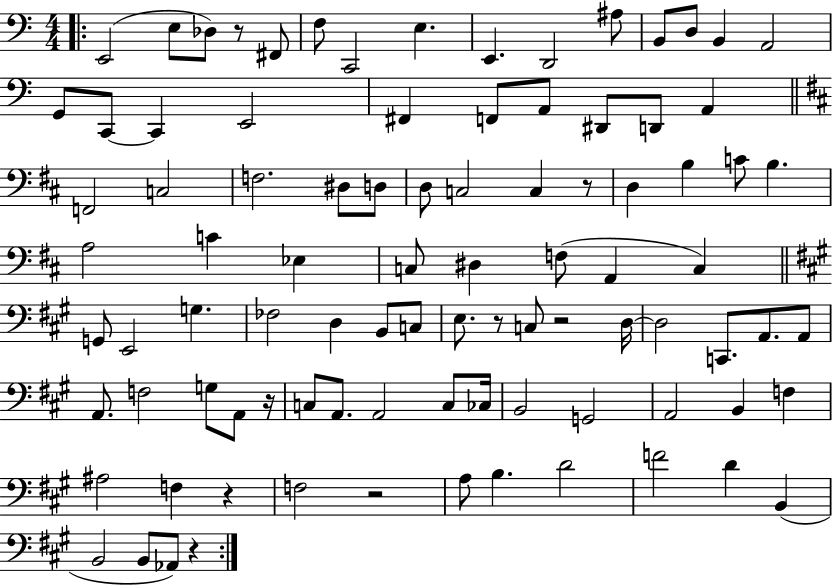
E2/h E3/e Db3/e R/e F#2/e F3/e C2/h E3/q. E2/q. D2/h A#3/e B2/e D3/e B2/q A2/h G2/e C2/e C2/q E2/h F#2/q F2/e A2/e D#2/e D2/e A2/q F2/h C3/h F3/h. D#3/e D3/e D3/e C3/h C3/q R/e D3/q B3/q C4/e B3/q. A3/h C4/q Eb3/q C3/e D#3/q F3/e A2/q C3/q G2/e E2/h G3/q. Fb3/h D3/q B2/e C3/e E3/e. R/e C3/e R/h D3/s D3/h C2/e. A2/e. A2/e A2/e. F3/h G3/e A2/e R/s C3/e A2/e. A2/h C3/e Cb3/s B2/h G2/h A2/h B2/q F3/q A#3/h F3/q R/q F3/h R/h A3/e B3/q. D4/h F4/h D4/q B2/q B2/h B2/e Ab2/e R/q